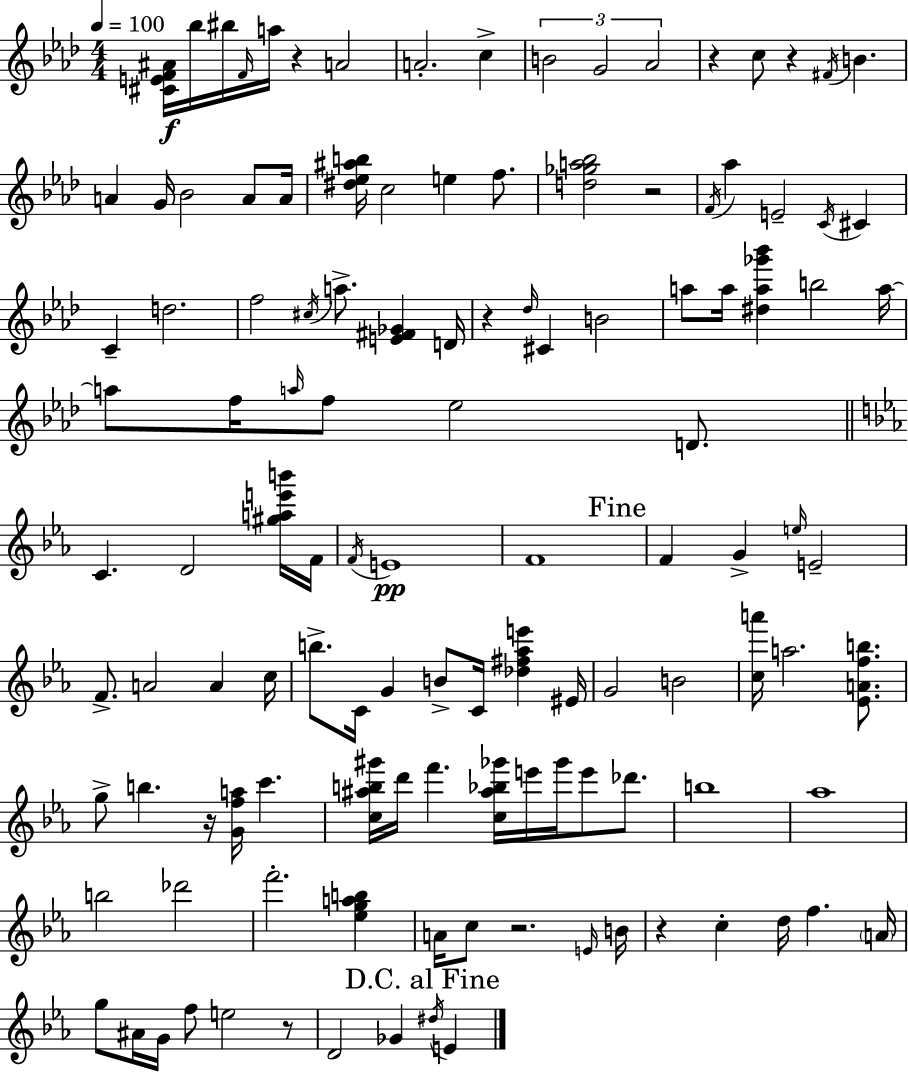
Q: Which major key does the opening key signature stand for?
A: Ab major